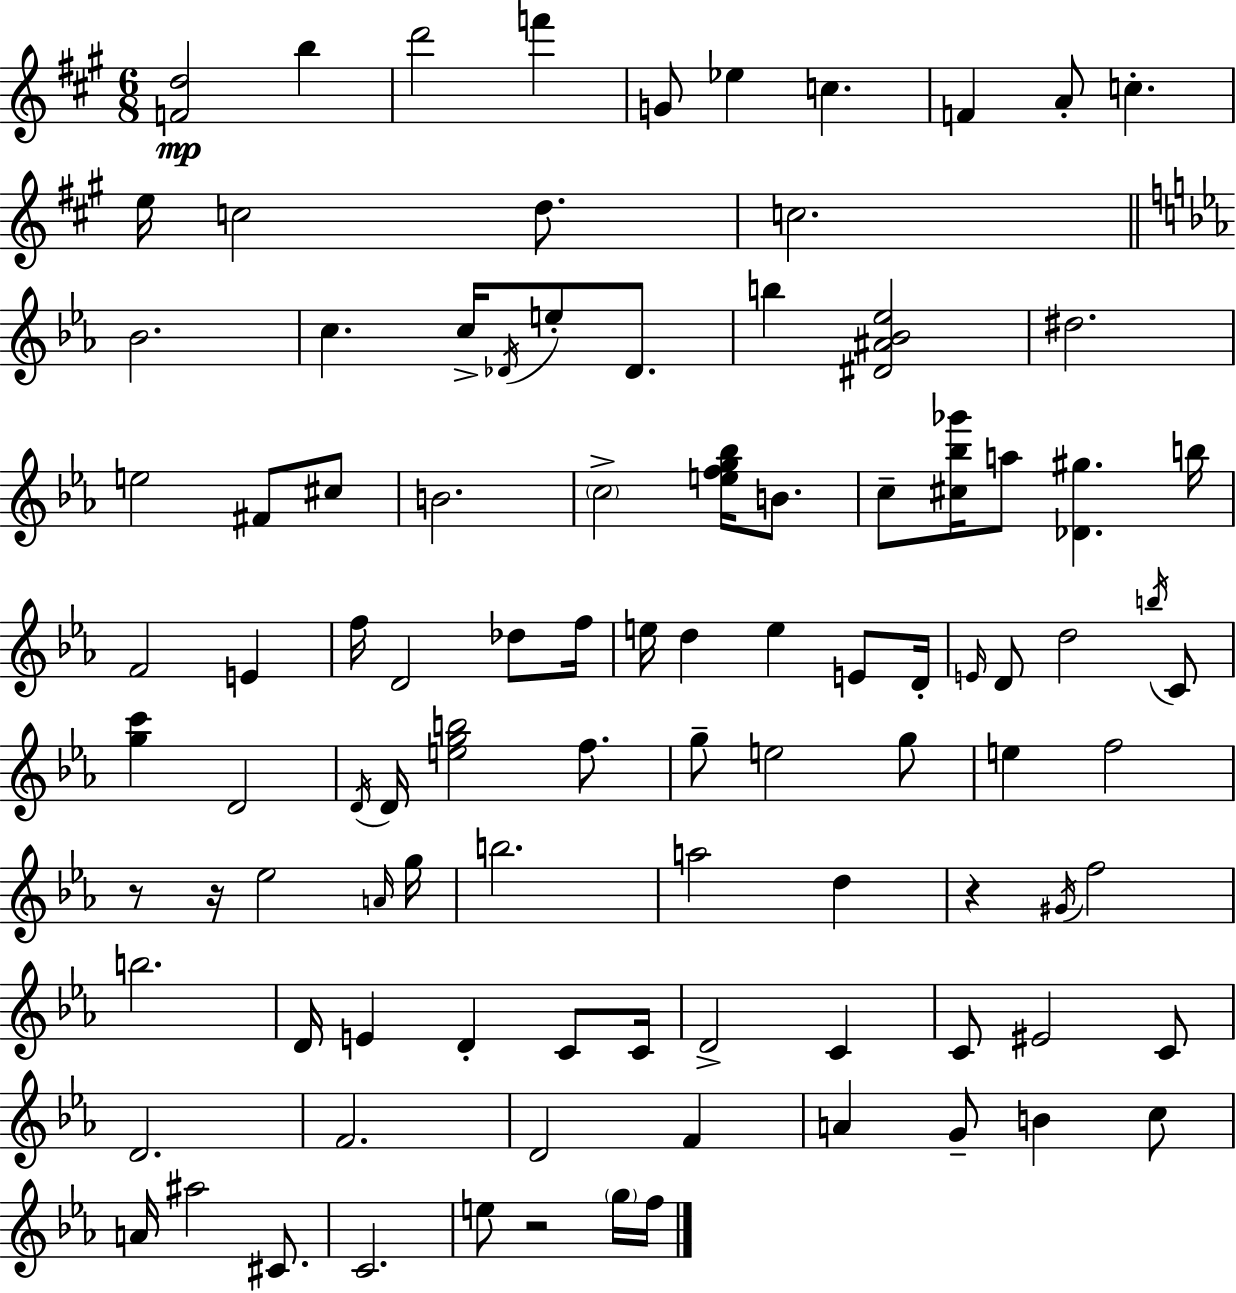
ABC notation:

X:1
T:
M:6/8
L:1/8
K:A
!mp![=Fd]4 b2 | d'4 =f'2 | =G _e2 =c3 | =F2 .A .=c3 |
e/2 =c4 d3/2 | =c6 ||
K:Eb
B6 | c3 !accent!c/2 {/_D/2} .=e _D3/2 | =b2 [^D^A_Be]4 | ^d6 |
=e4 ^F ^c | =B6 | !accent!c4 [=efgb]/2 =B3/2 | !tenuto!c [^cb_g']/2 =a [_D^g]3 =b/2 |
F4 =E2 | f/2 D4 _d f/2 | =e/2 d2 =e2 =E .D/2 | {=E/2} D d4 {/=b/2} C |
[gc']2 D4 | {/D/2} D/2 [=eg=b]4 f3/2 | !tenuto!g =e4 g | =e2 f4 |
z z/2 e4 {=A/2} g/2 | =b6 | =a4 d2 | z2 {/^G/2} f4 |
=b6 | D/2 =E2 .D2 C C/2 | !accent!D4 C2 | C ^E4 C |
D6 | F6 | D4 F2 | =A2 !tenuto!G =B2 c |
=A/2 ^a4 ^C3/2 | C6 | =e z4 g/2 f/2 |]